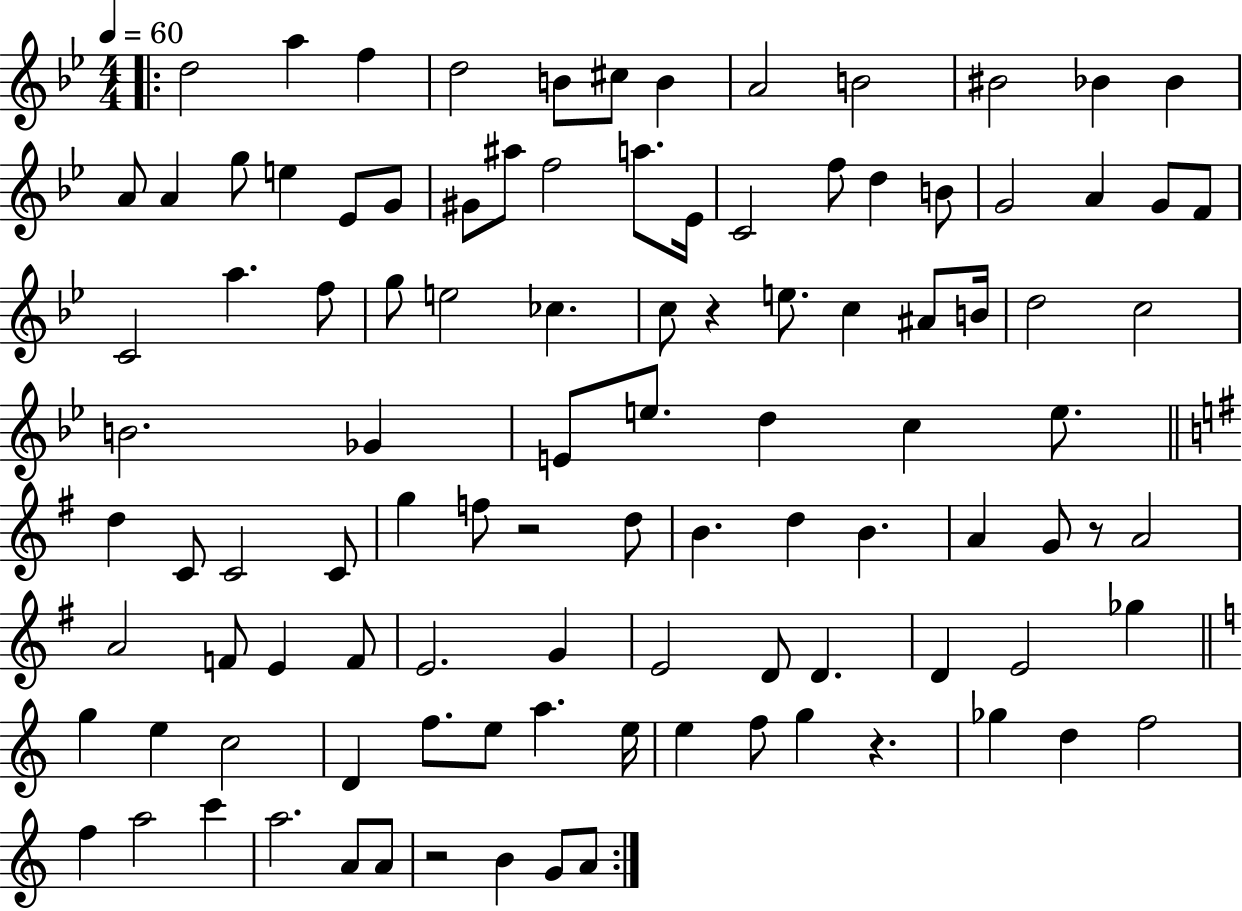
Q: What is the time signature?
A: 4/4